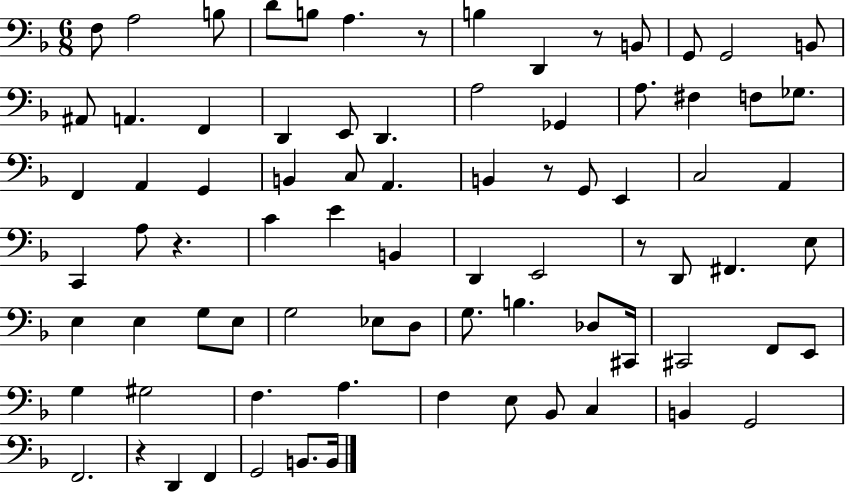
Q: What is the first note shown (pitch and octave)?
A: F3